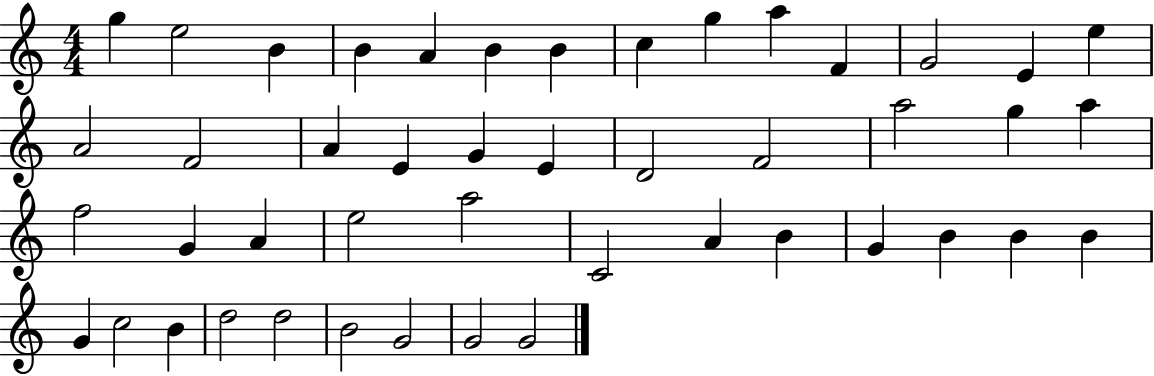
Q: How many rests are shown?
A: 0